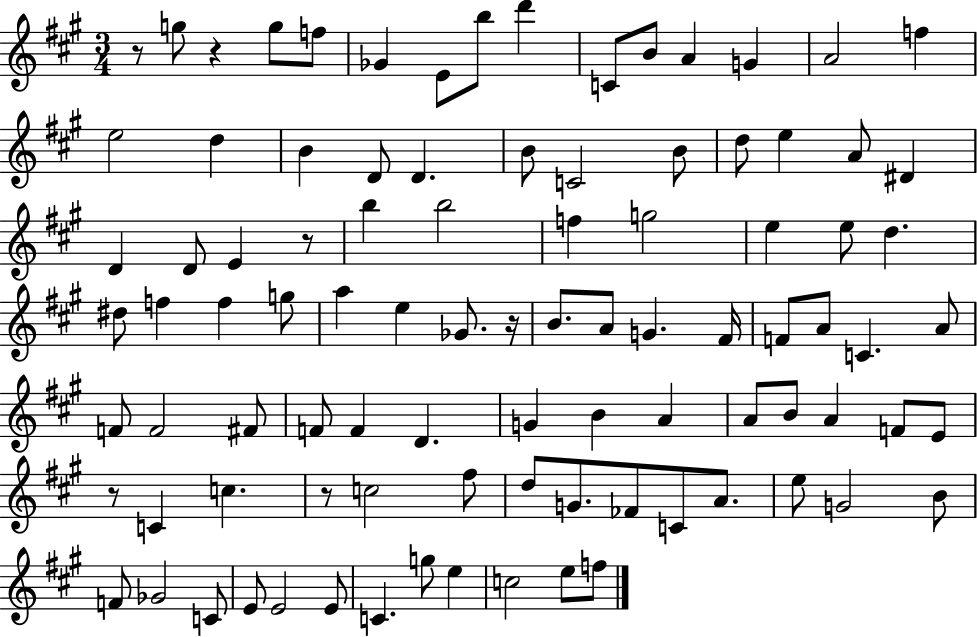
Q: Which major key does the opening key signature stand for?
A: A major